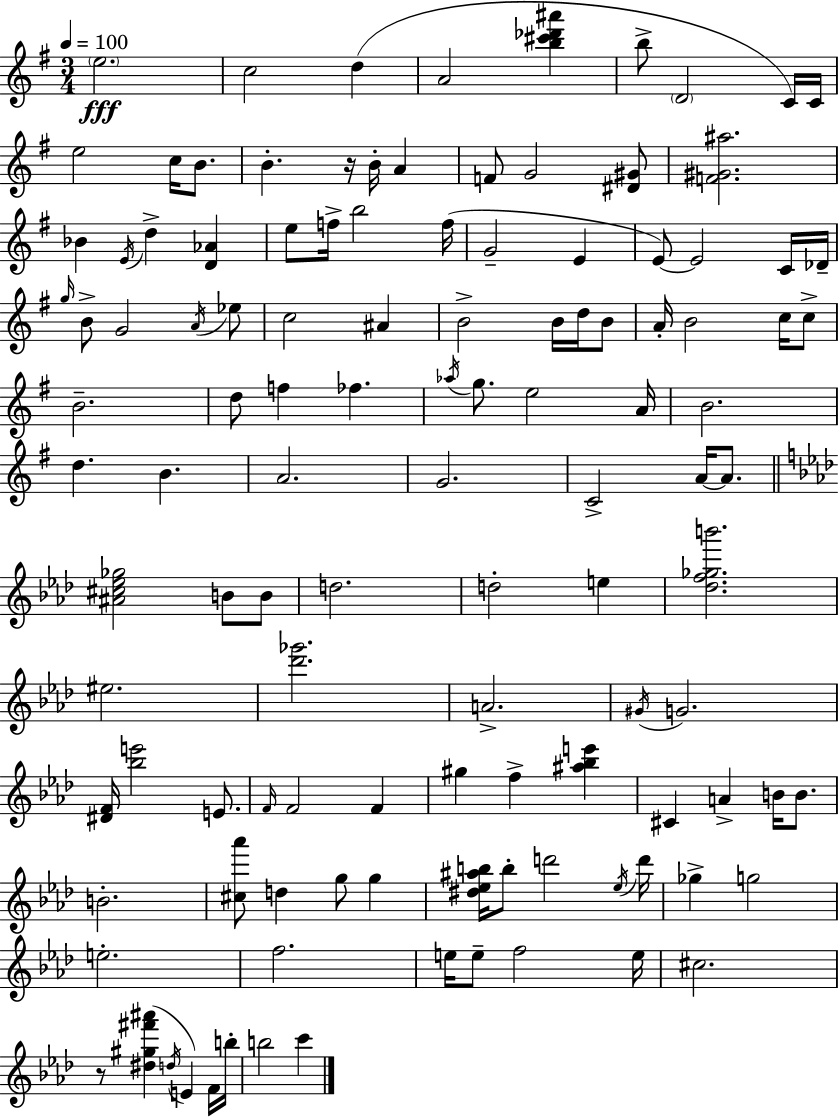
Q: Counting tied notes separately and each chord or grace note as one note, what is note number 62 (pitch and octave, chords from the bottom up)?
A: C4